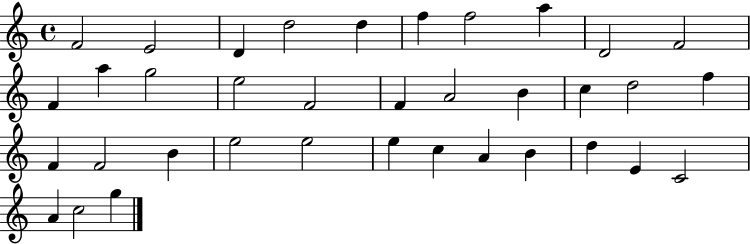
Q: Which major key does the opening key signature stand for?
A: C major